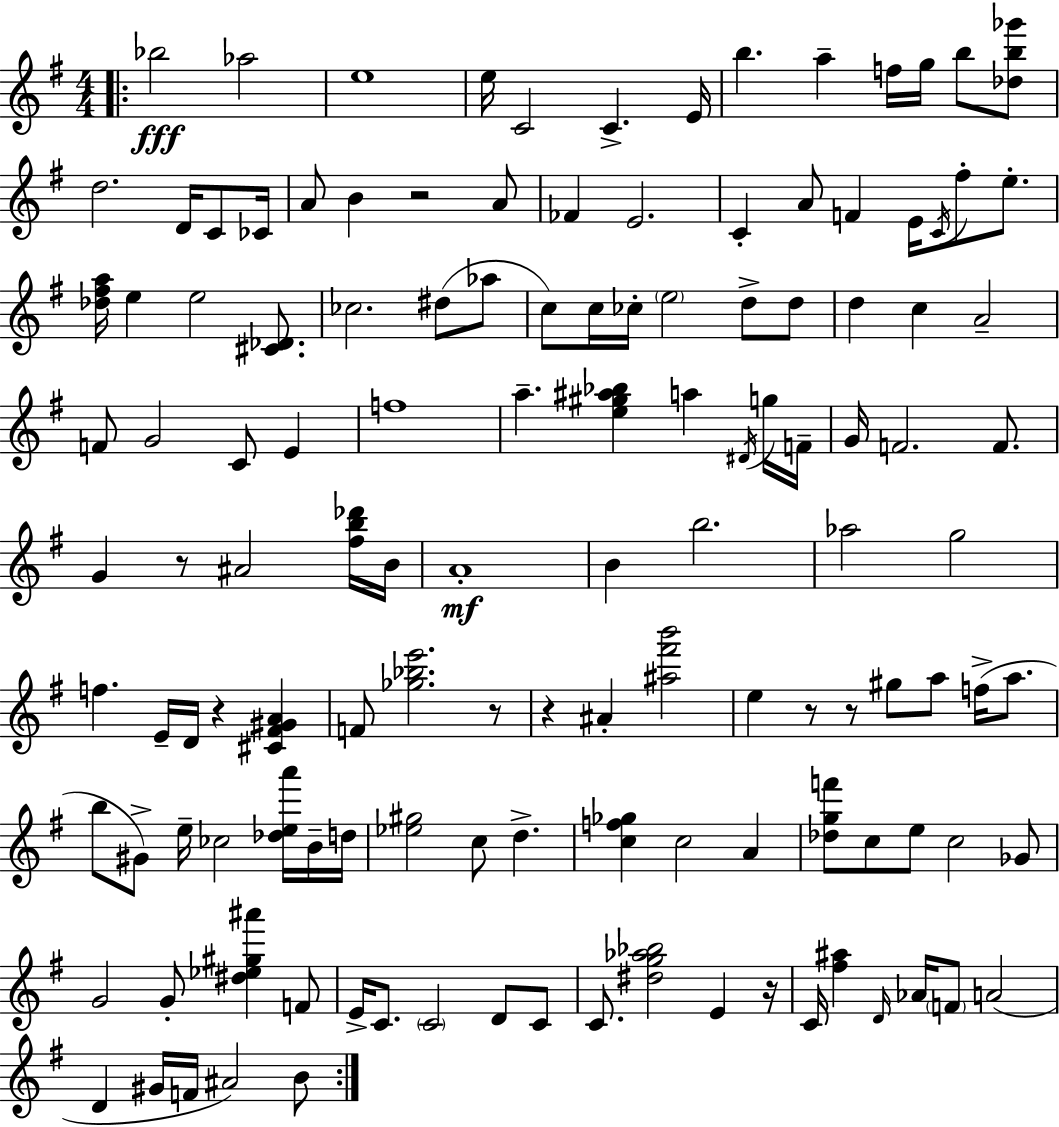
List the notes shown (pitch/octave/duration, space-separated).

Bb5/h Ab5/h E5/w E5/s C4/h C4/q. E4/s B5/q. A5/q F5/s G5/s B5/e [Db5,B5,Gb6]/e D5/h. D4/s C4/e Cb4/s A4/e B4/q R/h A4/e Fb4/q E4/h. C4/q A4/e F4/q E4/s {C4/s} F#5/e E5/e. [Db5,F#5,A5]/s E5/q E5/h [C#4,Db4]/e. Cb5/h. D#5/e Ab5/e C5/e C5/s Cb5/s E5/h D5/e D5/e D5/q C5/q A4/h F4/e G4/h C4/e E4/q F5/w A5/q. [E5,G#5,A#5,Bb5]/q A5/q {D#4/s} G5/s F4/s G4/s F4/h. F4/e. G4/q R/e A#4/h [F#5,B5,Db6]/s B4/s A4/w B4/q B5/h. Ab5/h G5/h F5/q. E4/s D4/s R/q [C#4,F#4,G#4,A4]/q F4/e [Gb5,Bb5,E6]/h. R/e R/q A#4/q [A#5,F#6,B6]/h E5/q R/e R/e G#5/e A5/e F5/s A5/e. B5/e G#4/e E5/s Cb5/h [Db5,E5,A6]/s B4/s D5/s [Eb5,G#5]/h C5/e D5/q. [C5,F5,Gb5]/q C5/h A4/q [Db5,G5,F6]/e C5/e E5/e C5/h Gb4/e G4/h G4/e [D#5,Eb5,G#5,A#6]/q F4/e E4/s C4/e. C4/h D4/e C4/e C4/e. [D#5,G5,Ab5,Bb5]/h E4/q R/s C4/s [F#5,A#5]/q {D4/s} Ab4/s F4/e A4/h D4/q G#4/s F4/s A#4/h B4/e